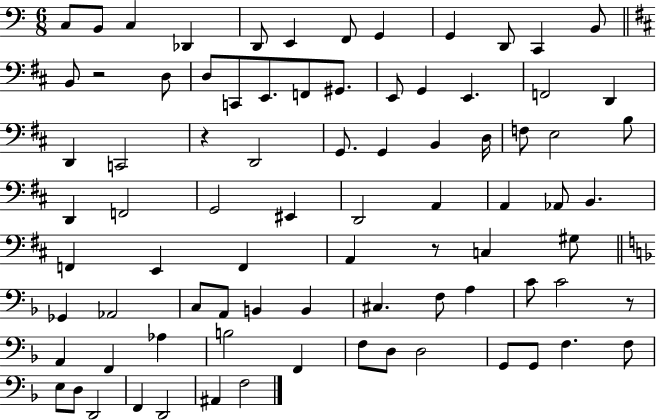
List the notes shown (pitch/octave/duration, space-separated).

C3/e B2/e C3/q Db2/q D2/e E2/q F2/e G2/q G2/q D2/e C2/q B2/e B2/e R/h D3/e D3/e C2/e E2/e. F2/e G#2/e. E2/e G2/q E2/q. F2/h D2/q D2/q C2/h R/q D2/h G2/e. G2/q B2/q D3/s F3/e E3/h B3/e D2/q F2/h G2/h E#2/q D2/h A2/q A2/q Ab2/e B2/q. F2/q E2/q F2/q A2/q R/e C3/q G#3/e Gb2/q Ab2/h C3/e A2/e B2/q B2/q C#3/q. F3/e A3/q C4/e C4/h R/e A2/q F2/q Ab3/q B3/h F2/q F3/e D3/e D3/h G2/e G2/e F3/q. F3/e E3/e D3/e D2/h F2/q D2/h A#2/q F3/h